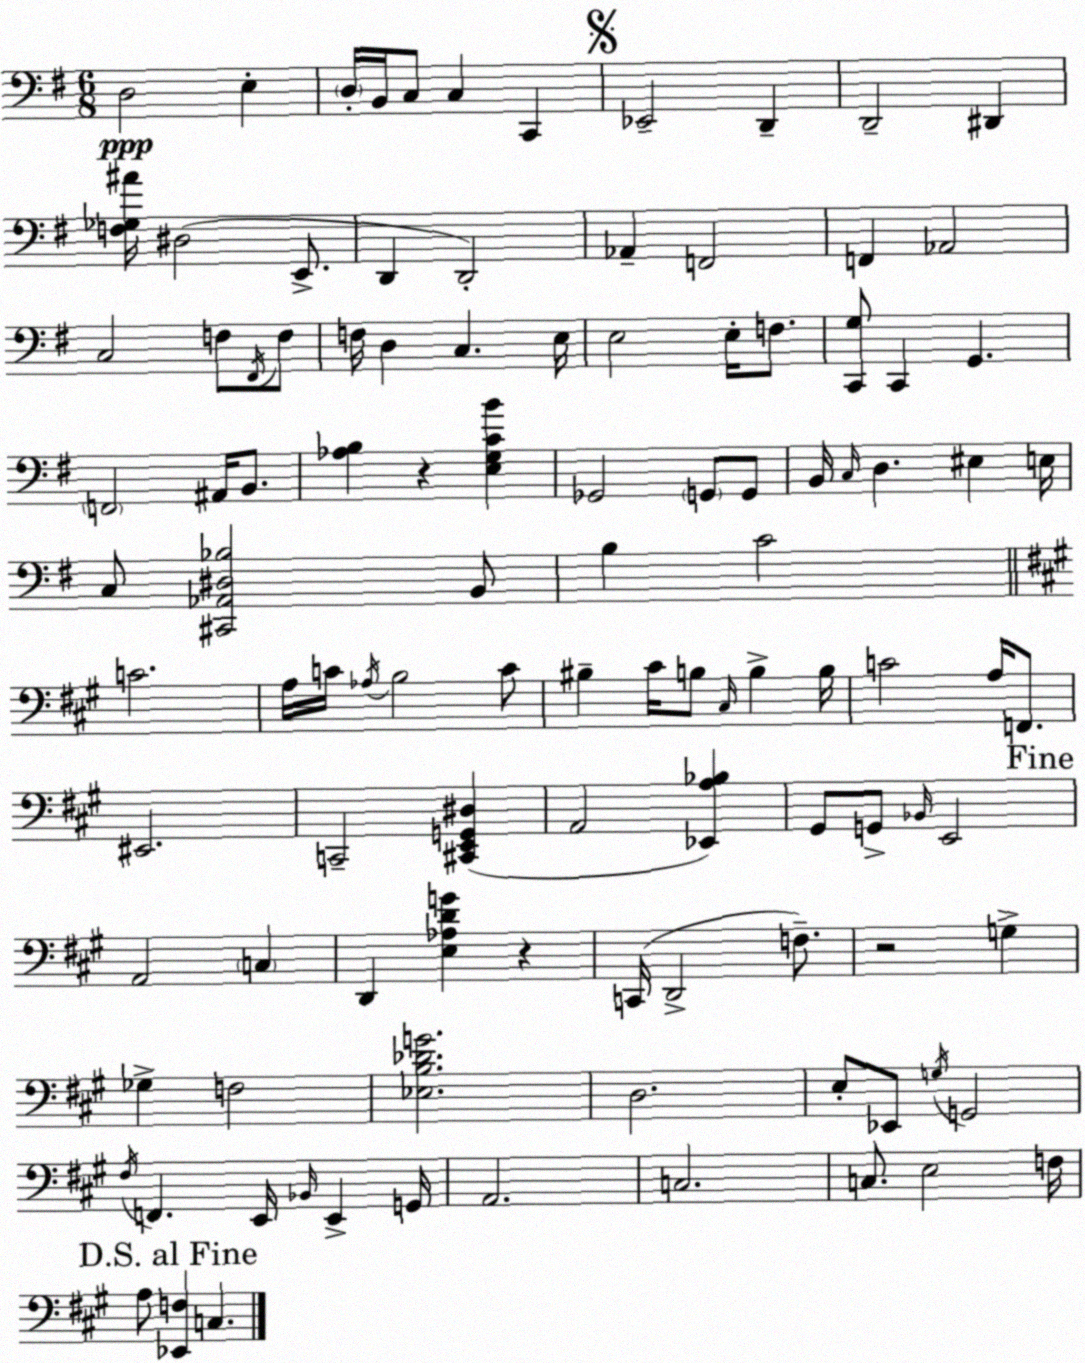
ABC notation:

X:1
T:
M:6/8
L:1/8
K:Em clef=bass
!ppp!D,4 .E,2 | .D,/2 B,,/2 C, C,2 C,,2 !segno!| !tenuto!_E,,4 !tenuto!D,,2 | !tenuto!D,,4 ^D,,2 |
[=F,_G,^A]/2 (^D,4 !accent!E,,3/2 | D,,2 .D,,4) | !tenuto!_A,,2 =F,,4 | =F,,2 _A,,4 |
C,4 =F, {/^F,,/2} =F, | =F,/2 D,2 C,3 E,/2 | E,4 .E,/2 =F,3/2 | [C,,G,] C,,2 G,,3 |
=F,,4 ^A,,/2 B,,3/2 | [_A,B,]2 z2 [E,G,CB]2 | _G,,4 =G,, =G,, | B,,/2 {C,/2} D,3 ^E,2 =E,/2 |
C, [^C,,_A,,^D,_B,]4 =B,, | B,2 C4 ||
K:A clef=bass
=C6 | A,/2 =C/2 {/_A,/2} B,4 =C | !tenuto!^B,2 C/2 =B, {C,/2} !accent!=B,2 =B,/2 | =C4 A,/2 =F,,3/2 |
^E,,6 | !tenuto!=C,,4 ([^C,,E,,=G,,^D,]2 | A,,4 [_E,,A,_B,]2) | G,, !accent!=G,, {_B,,/2} E,,4 "^Fine"|
A,,4 =C,2 | D,,2 [E,_A,D=G]2 z2 | (=C,,/2 !accent!D,,4 !tenuto!=F,3/2) | z4 !accent!=G,2 |
!accent!_G,2 =F,4 | [_E,B,_D=G]6 | D,6 | .E, _E,, {/=G,/2} =G,,4 |
{/F,/2} =F,,3 E,,/2 {_B,,/2} !accent!E,,2 =G,,/2 | A,,6 | =C,6 | =C,3/2 E,4 =F,/2 |
A, [_E,,=F,]2 =C,3 "^D.S. al Fine"|]